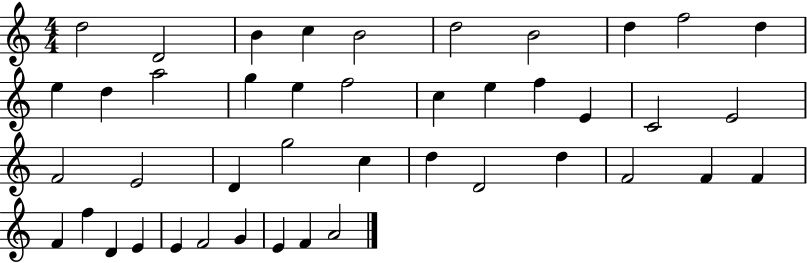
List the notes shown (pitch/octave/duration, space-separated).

D5/h D4/h B4/q C5/q B4/h D5/h B4/h D5/q F5/h D5/q E5/q D5/q A5/h G5/q E5/q F5/h C5/q E5/q F5/q E4/q C4/h E4/h F4/h E4/h D4/q G5/h C5/q D5/q D4/h D5/q F4/h F4/q F4/q F4/q F5/q D4/q E4/q E4/q F4/h G4/q E4/q F4/q A4/h